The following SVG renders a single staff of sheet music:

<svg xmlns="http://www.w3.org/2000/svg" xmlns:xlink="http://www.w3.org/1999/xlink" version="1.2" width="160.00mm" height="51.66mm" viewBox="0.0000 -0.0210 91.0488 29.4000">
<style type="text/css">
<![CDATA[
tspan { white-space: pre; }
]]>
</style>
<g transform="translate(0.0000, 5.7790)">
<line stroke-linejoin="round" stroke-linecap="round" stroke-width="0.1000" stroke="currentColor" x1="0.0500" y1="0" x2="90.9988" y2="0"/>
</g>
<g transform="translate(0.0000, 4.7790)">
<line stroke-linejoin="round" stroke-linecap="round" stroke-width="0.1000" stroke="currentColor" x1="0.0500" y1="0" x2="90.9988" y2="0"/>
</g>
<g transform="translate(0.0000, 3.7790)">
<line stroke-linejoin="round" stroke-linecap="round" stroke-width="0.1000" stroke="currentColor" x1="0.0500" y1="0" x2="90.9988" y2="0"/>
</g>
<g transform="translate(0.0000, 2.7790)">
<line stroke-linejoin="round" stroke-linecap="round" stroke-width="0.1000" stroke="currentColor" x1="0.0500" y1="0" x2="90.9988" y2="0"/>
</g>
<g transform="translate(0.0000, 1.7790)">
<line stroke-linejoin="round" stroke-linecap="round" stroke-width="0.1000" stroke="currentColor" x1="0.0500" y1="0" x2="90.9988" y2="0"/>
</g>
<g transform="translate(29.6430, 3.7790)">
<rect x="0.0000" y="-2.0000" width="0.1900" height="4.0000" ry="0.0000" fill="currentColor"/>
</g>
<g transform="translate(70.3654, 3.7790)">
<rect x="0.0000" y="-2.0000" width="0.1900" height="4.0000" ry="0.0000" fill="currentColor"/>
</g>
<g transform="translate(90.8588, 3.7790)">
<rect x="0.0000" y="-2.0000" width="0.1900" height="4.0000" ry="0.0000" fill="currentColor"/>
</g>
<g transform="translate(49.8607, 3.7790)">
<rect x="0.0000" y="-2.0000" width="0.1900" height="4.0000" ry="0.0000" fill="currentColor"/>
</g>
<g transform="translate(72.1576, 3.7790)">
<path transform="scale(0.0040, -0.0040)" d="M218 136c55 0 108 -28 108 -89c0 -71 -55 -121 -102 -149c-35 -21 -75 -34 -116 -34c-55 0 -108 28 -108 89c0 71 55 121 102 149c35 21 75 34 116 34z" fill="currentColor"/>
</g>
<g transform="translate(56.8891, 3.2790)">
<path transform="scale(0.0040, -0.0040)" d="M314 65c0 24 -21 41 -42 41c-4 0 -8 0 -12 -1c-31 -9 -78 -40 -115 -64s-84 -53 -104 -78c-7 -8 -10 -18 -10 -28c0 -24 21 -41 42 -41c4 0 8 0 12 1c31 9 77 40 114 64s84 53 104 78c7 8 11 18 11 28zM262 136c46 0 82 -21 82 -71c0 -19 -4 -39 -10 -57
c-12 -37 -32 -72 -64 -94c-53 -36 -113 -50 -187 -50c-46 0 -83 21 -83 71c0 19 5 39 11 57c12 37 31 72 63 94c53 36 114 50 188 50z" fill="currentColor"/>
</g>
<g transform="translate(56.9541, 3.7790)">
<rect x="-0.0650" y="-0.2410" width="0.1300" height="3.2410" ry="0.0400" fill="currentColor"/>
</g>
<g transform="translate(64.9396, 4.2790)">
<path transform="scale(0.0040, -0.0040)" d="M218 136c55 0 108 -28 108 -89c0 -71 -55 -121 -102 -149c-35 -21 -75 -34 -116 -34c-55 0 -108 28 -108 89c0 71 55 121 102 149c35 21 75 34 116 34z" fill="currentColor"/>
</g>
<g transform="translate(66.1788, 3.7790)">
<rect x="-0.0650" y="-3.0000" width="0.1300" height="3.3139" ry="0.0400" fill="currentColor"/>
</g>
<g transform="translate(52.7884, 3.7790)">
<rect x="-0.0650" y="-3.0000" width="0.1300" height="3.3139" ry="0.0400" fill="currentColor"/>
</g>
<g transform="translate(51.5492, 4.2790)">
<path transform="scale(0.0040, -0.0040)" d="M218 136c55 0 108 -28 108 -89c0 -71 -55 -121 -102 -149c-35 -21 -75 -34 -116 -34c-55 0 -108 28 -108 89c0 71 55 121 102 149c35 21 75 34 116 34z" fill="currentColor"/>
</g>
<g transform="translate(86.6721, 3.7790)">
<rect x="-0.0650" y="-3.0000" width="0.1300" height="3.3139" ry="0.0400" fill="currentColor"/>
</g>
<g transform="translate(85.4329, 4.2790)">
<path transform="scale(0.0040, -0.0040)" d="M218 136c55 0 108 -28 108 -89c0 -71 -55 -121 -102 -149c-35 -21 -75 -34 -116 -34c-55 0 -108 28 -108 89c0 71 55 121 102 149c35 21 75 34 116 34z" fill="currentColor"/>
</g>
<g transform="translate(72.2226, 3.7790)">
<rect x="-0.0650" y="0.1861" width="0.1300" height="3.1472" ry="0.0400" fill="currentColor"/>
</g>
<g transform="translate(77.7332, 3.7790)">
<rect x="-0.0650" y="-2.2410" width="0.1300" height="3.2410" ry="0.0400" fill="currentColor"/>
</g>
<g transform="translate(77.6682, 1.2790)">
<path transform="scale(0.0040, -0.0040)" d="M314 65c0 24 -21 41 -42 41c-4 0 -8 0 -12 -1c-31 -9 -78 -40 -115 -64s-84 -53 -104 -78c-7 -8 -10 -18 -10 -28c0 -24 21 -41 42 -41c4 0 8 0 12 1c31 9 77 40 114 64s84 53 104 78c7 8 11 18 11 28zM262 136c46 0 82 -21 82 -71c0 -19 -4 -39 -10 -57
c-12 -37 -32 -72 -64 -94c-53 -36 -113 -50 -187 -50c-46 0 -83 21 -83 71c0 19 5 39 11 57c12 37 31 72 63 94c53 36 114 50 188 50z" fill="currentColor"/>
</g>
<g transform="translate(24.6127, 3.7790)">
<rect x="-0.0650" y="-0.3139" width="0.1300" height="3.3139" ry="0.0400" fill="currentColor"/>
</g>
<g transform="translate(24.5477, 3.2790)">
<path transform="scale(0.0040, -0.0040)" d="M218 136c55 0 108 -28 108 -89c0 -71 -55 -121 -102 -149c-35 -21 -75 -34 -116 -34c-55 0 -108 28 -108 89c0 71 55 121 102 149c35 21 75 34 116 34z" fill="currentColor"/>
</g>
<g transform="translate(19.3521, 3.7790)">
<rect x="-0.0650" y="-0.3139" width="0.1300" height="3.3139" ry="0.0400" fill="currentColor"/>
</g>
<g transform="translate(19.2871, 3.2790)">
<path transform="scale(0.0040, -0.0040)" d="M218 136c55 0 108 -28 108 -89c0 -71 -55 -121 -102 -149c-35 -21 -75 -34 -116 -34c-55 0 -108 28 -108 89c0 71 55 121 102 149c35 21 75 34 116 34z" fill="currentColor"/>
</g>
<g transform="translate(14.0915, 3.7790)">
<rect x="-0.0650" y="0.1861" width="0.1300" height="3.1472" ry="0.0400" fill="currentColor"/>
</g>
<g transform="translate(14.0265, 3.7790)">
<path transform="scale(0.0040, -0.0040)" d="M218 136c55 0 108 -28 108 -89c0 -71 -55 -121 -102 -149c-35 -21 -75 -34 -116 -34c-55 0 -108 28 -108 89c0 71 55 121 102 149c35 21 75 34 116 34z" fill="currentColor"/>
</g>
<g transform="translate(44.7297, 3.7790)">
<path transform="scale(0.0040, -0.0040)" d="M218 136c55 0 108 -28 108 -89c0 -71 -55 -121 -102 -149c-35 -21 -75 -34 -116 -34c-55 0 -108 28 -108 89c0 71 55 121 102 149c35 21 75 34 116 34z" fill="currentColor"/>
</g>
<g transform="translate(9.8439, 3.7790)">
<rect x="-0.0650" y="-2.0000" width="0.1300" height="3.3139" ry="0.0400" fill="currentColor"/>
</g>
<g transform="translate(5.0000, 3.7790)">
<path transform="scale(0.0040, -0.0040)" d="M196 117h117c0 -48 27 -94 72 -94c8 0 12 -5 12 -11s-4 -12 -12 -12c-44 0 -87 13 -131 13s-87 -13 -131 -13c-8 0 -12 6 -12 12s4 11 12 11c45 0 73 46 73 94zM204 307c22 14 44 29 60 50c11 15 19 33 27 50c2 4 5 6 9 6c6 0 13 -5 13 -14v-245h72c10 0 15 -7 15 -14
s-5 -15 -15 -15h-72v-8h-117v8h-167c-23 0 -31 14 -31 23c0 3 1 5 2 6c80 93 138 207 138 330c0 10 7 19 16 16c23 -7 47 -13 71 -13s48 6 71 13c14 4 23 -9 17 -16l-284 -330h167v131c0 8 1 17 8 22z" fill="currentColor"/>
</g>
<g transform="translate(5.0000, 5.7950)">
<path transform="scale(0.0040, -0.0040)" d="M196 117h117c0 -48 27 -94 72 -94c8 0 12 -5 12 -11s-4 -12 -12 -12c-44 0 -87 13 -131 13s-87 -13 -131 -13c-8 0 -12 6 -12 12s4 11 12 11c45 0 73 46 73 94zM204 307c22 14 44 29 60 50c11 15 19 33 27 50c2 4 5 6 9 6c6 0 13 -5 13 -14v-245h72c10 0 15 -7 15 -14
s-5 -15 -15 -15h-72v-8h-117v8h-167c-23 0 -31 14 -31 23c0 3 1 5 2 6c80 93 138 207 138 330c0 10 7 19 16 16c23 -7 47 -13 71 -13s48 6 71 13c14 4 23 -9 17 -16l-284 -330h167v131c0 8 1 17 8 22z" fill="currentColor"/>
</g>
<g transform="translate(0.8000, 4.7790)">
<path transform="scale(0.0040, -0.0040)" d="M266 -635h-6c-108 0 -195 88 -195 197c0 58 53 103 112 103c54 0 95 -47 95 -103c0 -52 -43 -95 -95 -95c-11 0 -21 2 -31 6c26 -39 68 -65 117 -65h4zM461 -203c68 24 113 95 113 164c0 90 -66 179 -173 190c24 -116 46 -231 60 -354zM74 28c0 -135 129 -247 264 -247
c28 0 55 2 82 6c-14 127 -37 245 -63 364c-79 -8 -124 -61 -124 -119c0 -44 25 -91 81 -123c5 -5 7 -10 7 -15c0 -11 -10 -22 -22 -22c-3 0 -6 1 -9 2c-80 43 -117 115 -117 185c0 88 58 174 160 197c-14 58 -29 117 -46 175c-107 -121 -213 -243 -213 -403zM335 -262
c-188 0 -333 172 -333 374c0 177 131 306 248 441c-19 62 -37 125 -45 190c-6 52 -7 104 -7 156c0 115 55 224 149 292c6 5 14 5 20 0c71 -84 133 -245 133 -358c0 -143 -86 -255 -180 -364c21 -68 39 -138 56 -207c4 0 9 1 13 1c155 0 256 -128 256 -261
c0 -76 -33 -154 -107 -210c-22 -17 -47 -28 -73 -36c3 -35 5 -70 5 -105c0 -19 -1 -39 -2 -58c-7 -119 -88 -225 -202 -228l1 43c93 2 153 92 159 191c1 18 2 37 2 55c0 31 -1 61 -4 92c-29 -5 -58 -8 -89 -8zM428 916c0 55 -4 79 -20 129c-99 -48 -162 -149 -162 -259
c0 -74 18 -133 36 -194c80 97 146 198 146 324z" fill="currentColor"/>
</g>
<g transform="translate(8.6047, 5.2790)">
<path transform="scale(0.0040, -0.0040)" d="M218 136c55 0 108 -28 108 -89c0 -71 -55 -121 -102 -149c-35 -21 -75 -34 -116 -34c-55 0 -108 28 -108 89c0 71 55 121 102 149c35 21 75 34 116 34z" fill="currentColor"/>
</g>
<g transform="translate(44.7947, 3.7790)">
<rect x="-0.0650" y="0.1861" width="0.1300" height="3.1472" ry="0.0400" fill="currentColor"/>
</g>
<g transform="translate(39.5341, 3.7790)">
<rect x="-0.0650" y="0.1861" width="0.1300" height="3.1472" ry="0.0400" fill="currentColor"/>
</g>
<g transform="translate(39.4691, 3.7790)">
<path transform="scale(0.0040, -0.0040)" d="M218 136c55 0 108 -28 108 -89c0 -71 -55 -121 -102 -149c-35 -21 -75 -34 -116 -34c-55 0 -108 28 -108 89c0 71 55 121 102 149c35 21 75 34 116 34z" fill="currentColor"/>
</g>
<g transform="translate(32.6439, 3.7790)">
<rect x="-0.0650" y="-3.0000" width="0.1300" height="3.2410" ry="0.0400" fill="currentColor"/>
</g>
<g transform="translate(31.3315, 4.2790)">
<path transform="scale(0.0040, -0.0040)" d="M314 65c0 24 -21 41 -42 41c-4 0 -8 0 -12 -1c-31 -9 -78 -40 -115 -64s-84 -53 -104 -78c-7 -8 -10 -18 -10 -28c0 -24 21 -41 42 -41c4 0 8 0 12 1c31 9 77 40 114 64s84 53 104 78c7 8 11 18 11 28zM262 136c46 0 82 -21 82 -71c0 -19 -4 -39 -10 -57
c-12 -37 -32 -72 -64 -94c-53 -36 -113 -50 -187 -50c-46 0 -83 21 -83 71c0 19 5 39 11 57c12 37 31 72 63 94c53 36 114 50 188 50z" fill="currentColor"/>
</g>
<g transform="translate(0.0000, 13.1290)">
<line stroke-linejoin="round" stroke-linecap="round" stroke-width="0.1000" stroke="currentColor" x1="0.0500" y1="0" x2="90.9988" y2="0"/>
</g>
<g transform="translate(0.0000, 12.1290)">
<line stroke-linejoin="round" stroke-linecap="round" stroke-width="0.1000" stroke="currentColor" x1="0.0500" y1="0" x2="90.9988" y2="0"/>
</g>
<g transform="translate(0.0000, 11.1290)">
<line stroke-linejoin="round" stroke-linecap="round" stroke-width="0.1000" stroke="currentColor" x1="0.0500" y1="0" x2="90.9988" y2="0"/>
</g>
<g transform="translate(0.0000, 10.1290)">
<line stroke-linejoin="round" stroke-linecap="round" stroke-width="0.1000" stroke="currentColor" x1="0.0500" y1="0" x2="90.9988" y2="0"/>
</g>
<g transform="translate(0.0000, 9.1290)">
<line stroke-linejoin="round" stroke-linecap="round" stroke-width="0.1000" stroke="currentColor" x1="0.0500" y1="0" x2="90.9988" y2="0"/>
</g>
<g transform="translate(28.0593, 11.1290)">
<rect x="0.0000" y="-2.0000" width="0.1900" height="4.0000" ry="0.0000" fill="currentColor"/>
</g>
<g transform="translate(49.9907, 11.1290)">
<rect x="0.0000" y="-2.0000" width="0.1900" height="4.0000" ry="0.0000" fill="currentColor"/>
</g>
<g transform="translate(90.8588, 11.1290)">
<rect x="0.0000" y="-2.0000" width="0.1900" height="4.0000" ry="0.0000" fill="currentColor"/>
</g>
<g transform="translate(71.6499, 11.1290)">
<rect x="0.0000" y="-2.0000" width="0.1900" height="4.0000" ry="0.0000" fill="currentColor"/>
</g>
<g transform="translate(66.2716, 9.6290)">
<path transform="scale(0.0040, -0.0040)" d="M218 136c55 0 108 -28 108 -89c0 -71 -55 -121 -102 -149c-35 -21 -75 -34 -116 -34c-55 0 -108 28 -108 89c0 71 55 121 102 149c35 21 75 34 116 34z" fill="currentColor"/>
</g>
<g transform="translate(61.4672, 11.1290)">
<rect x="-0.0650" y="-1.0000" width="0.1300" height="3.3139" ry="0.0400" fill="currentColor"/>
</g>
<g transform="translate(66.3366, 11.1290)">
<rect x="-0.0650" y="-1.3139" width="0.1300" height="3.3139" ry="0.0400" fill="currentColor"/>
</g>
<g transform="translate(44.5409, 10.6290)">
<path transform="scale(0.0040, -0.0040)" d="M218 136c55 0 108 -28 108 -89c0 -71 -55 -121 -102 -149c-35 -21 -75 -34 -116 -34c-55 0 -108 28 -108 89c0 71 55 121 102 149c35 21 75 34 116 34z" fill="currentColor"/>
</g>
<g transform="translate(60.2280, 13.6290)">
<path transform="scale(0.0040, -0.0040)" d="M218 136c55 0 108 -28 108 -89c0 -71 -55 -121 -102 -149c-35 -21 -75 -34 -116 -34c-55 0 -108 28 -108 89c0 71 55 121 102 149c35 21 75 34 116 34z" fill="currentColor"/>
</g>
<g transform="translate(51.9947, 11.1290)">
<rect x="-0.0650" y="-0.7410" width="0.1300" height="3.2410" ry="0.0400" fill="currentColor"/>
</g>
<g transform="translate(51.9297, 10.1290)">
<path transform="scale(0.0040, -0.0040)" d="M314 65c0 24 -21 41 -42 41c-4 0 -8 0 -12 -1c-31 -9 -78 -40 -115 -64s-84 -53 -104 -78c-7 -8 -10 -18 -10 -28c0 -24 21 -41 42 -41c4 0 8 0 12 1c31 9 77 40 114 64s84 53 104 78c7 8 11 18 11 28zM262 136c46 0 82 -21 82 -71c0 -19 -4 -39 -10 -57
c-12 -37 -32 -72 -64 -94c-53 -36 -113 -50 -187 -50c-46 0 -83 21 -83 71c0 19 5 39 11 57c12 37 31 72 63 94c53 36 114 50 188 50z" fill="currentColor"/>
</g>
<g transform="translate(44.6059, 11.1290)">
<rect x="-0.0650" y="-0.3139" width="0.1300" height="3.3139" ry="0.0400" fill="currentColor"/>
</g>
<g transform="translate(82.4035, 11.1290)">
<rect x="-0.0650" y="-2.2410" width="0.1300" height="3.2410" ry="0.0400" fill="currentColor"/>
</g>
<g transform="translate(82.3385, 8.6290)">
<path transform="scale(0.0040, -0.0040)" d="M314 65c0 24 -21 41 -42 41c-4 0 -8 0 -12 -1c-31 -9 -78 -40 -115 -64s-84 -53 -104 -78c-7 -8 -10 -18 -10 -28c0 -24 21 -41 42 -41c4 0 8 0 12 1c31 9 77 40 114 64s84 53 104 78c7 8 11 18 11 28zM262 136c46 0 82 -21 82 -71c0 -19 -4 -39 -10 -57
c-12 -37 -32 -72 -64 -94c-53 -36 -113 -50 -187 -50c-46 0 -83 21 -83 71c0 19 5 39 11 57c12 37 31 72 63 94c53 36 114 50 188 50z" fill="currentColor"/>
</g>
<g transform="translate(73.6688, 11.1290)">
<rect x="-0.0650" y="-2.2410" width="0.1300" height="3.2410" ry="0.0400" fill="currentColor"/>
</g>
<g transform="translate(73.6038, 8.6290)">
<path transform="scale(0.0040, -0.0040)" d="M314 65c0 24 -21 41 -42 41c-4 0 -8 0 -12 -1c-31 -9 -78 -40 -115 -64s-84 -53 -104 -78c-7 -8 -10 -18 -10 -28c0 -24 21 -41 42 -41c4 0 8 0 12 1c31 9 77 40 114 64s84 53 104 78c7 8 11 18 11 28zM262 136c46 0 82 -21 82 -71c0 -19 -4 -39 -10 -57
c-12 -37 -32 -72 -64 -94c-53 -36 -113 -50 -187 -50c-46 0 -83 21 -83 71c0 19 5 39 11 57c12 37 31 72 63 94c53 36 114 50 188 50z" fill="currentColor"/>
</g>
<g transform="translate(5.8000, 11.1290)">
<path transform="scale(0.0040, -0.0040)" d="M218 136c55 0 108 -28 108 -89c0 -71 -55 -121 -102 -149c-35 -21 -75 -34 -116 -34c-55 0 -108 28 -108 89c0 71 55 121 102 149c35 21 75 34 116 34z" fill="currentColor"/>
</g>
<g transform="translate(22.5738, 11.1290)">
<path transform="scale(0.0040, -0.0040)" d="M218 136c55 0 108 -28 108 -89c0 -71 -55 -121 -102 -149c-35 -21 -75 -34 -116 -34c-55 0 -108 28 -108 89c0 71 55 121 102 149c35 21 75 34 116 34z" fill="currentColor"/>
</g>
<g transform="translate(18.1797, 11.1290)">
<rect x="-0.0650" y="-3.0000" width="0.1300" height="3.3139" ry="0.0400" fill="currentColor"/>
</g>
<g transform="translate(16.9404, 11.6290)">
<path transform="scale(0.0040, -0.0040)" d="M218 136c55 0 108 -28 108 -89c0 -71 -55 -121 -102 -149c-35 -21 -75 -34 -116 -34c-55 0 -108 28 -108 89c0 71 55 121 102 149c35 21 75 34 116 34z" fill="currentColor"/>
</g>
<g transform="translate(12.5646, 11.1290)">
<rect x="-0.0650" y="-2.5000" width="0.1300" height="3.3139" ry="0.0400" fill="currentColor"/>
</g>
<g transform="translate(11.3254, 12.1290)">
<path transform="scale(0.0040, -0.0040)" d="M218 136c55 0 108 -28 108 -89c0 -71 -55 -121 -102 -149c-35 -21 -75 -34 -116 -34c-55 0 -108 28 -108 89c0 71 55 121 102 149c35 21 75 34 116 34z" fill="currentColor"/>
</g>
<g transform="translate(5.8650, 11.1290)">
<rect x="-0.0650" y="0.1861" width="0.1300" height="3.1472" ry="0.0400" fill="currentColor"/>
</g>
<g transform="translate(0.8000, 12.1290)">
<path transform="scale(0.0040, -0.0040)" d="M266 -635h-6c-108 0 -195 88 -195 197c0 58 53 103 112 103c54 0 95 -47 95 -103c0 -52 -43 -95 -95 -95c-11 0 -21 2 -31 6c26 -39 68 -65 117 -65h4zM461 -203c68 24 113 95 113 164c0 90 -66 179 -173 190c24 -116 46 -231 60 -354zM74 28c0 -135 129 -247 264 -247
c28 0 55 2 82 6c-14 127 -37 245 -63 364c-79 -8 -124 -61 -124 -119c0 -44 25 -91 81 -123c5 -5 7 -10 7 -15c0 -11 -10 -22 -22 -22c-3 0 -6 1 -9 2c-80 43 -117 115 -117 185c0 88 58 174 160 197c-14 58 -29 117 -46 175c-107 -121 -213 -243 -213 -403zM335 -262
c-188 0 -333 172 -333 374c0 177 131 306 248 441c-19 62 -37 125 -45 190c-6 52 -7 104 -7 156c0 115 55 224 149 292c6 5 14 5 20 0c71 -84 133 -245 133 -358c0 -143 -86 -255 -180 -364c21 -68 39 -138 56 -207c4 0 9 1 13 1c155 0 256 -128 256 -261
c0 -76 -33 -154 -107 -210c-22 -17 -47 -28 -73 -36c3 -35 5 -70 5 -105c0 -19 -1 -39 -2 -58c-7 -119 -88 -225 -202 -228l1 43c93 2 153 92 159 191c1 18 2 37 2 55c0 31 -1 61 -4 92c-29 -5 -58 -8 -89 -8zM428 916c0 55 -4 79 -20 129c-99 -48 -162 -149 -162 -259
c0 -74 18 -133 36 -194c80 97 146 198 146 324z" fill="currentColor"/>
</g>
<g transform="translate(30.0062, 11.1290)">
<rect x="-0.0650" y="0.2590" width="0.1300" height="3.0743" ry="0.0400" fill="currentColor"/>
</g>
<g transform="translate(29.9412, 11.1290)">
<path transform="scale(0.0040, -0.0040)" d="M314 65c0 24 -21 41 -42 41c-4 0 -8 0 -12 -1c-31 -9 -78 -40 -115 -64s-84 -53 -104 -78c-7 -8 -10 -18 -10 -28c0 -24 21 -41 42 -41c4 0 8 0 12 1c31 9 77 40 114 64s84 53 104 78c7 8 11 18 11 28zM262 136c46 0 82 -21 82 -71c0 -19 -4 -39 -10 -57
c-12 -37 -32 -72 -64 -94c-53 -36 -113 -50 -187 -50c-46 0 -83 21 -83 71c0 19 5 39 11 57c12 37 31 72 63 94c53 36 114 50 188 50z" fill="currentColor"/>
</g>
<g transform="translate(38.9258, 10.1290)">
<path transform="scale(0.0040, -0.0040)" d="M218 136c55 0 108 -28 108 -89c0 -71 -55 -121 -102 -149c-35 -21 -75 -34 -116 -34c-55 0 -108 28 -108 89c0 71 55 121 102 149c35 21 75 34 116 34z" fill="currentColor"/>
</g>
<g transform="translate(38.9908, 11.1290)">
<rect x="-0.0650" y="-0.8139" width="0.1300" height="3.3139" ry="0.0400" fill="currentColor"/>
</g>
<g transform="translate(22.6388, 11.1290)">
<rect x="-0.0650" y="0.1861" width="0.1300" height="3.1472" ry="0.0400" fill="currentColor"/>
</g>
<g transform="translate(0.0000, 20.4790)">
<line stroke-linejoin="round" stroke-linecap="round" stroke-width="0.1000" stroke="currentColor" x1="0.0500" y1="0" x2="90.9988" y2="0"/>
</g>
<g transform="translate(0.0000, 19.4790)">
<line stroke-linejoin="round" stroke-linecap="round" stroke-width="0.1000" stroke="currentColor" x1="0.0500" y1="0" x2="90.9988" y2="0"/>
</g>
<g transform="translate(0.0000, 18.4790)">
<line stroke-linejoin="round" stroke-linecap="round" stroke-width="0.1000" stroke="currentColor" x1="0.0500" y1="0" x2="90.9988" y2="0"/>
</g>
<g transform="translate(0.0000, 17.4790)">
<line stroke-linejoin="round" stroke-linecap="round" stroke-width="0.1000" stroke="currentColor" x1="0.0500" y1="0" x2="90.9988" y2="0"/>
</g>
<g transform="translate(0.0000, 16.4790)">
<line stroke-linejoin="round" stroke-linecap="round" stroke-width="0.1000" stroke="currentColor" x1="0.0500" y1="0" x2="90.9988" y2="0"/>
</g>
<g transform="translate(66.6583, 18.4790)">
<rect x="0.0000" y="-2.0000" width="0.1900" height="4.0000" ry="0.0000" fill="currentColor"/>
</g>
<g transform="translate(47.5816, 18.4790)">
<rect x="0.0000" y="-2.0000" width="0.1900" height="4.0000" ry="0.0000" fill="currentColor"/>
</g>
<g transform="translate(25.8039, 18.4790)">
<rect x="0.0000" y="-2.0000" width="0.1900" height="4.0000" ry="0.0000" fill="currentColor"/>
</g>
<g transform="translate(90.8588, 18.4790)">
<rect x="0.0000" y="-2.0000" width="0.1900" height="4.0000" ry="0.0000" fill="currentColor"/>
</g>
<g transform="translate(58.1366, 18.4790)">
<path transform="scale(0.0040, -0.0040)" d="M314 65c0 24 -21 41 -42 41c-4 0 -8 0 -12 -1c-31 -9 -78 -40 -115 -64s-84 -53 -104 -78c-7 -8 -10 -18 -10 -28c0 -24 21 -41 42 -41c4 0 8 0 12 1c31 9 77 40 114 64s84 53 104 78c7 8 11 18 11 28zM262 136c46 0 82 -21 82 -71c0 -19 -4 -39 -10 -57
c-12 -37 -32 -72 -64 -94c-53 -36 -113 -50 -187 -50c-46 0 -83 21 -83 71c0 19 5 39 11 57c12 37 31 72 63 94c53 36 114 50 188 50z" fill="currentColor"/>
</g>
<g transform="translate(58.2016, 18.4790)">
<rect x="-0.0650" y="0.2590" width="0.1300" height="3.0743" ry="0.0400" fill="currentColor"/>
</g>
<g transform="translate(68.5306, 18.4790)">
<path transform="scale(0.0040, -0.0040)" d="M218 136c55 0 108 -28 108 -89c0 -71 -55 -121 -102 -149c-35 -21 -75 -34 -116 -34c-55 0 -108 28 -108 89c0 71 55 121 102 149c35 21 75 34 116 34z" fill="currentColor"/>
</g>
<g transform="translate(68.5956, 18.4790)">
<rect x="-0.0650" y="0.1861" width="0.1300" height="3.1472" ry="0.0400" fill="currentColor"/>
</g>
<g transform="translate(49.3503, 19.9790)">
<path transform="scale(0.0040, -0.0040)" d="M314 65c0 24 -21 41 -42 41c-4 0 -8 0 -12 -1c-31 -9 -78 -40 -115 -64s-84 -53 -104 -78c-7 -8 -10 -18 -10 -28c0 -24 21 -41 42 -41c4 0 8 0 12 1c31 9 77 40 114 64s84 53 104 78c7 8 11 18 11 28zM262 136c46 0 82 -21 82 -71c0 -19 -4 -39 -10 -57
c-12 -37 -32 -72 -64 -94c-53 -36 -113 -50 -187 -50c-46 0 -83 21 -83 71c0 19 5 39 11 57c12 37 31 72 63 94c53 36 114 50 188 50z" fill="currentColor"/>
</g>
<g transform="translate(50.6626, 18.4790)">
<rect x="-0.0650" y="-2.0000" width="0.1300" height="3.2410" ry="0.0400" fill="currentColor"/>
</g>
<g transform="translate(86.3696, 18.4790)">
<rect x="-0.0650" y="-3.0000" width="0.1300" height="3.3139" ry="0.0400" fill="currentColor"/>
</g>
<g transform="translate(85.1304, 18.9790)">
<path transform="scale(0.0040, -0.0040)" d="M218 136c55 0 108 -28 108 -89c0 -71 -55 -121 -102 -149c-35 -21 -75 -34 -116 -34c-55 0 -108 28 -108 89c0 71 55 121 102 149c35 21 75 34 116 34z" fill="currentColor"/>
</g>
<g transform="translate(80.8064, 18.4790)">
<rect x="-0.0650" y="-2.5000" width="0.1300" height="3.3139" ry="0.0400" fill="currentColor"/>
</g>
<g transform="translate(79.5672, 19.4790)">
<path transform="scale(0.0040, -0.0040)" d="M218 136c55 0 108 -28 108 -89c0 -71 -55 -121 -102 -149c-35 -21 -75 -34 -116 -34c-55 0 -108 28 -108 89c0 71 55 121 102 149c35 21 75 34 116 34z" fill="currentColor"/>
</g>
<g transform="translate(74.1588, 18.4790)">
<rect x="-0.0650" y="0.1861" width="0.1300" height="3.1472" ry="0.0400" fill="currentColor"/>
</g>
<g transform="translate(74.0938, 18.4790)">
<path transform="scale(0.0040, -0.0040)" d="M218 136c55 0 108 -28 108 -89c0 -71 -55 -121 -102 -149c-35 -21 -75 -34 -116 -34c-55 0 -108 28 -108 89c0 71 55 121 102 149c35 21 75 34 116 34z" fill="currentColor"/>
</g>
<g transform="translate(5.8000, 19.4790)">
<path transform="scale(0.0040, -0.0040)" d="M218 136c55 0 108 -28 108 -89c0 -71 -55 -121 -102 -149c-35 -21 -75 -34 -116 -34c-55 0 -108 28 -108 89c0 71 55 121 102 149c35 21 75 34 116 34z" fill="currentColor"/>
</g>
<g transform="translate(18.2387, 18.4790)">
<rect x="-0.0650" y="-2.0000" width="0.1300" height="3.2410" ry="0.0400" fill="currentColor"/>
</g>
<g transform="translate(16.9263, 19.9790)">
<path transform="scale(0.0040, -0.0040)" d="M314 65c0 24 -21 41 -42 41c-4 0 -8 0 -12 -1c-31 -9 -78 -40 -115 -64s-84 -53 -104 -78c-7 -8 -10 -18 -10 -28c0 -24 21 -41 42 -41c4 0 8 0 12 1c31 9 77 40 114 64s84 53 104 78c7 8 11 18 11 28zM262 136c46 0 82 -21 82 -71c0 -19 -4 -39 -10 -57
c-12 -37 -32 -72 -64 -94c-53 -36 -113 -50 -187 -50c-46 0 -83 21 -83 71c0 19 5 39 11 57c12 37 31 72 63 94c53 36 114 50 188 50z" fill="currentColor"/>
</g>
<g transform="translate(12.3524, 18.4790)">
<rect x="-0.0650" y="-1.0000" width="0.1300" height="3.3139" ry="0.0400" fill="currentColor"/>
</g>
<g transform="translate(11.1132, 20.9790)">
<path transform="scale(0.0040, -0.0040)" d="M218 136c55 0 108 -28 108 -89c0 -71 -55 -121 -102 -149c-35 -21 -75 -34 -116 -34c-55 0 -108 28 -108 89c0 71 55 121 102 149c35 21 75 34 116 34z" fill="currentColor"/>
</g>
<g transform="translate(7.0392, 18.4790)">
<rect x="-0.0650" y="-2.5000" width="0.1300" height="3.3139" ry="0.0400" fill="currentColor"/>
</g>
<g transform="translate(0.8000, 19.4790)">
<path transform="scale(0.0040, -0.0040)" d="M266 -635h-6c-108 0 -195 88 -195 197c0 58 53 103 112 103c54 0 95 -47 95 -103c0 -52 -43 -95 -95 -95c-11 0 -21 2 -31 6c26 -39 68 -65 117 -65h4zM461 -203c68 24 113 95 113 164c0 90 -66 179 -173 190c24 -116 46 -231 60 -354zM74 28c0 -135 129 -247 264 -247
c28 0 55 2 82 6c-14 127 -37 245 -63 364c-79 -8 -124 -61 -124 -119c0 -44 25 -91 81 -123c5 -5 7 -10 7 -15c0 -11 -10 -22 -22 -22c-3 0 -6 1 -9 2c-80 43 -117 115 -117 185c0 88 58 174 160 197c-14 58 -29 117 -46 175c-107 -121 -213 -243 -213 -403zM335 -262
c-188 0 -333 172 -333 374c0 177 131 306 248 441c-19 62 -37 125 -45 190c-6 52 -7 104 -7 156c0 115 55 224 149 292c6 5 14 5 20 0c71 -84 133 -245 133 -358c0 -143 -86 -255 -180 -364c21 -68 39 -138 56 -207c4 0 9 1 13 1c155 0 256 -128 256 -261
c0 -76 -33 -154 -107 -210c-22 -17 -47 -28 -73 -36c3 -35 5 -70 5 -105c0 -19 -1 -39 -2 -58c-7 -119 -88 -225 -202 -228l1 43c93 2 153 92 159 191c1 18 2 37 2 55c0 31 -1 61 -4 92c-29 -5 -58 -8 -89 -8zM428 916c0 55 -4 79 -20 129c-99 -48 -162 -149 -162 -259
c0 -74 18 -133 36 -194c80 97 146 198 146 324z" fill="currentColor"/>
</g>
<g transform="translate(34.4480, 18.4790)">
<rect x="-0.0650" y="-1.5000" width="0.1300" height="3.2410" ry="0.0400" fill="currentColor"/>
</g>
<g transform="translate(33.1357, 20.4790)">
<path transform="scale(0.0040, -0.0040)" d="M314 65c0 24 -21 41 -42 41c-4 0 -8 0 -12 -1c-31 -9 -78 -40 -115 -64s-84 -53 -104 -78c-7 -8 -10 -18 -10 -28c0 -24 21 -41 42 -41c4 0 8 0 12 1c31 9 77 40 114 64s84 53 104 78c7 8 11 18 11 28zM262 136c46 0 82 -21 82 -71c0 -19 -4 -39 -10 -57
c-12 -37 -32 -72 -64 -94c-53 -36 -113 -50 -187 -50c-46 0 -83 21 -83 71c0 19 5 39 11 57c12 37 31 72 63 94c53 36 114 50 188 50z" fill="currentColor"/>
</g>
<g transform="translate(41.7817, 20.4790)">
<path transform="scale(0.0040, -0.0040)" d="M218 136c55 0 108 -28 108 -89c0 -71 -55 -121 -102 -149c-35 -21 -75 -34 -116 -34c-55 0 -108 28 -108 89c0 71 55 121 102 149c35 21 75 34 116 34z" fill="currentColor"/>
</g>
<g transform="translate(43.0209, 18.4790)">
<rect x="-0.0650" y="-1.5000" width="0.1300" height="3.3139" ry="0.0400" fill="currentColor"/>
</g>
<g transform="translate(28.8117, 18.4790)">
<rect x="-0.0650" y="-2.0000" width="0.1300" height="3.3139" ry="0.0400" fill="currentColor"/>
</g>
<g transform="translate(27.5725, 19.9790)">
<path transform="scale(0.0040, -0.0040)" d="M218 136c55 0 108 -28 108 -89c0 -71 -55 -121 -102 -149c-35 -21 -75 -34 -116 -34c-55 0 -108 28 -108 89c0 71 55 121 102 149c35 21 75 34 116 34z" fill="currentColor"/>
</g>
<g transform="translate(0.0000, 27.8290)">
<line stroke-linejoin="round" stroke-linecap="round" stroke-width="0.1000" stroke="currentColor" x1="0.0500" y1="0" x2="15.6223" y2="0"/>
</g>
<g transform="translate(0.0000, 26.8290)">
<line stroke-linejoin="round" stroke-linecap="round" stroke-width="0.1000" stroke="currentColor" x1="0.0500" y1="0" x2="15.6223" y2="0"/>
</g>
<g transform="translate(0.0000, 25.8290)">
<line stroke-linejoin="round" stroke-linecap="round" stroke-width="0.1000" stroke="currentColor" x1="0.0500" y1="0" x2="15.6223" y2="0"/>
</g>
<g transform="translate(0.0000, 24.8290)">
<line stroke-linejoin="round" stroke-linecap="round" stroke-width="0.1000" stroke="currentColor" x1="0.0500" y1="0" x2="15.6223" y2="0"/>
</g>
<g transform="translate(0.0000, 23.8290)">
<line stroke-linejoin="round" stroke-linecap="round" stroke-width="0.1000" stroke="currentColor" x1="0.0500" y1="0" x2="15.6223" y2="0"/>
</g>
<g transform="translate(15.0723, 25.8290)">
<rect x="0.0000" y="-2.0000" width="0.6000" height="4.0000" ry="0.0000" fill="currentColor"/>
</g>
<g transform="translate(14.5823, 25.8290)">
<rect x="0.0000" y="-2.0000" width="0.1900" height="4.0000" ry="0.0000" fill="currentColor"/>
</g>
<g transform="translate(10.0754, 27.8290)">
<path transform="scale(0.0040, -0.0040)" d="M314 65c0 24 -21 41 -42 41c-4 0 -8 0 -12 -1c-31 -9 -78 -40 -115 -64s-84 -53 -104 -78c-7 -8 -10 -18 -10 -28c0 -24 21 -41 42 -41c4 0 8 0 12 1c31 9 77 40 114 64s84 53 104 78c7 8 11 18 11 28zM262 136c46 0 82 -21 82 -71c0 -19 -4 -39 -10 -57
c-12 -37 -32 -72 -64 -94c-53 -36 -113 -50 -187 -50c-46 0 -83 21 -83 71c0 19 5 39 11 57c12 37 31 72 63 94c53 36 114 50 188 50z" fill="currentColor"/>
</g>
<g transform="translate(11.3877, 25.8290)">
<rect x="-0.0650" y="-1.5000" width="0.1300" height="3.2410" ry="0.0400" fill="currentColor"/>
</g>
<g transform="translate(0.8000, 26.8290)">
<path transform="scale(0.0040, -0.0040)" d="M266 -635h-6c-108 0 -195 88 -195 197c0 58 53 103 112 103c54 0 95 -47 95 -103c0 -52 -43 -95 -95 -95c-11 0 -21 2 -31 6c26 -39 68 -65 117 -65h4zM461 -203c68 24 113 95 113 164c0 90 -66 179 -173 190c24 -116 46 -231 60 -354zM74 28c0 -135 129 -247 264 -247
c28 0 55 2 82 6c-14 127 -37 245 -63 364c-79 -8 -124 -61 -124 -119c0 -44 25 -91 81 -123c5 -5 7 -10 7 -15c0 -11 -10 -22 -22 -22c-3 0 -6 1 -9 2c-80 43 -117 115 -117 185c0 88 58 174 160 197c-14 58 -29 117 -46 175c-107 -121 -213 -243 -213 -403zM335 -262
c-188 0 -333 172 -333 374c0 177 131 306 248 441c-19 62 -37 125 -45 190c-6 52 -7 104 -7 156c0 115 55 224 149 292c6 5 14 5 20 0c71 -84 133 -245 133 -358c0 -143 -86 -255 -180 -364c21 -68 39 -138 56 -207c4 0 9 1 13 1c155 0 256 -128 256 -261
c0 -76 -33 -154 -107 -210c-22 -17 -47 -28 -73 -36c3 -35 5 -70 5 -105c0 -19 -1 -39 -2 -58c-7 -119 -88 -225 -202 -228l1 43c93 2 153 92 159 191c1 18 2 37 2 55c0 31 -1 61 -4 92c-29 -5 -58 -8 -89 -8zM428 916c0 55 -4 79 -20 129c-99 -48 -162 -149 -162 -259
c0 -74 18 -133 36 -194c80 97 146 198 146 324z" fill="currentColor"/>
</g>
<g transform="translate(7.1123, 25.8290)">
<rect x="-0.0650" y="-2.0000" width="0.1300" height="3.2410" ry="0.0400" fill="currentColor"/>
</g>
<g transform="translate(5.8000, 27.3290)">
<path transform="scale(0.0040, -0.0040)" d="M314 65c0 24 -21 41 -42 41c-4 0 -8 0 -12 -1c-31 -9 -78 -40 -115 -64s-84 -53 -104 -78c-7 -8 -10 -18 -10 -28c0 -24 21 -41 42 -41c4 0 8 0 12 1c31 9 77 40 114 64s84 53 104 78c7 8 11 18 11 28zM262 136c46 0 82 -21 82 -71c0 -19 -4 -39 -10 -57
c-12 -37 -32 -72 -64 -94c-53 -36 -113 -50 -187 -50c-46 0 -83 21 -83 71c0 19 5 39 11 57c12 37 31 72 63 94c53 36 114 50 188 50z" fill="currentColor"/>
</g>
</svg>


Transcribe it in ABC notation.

X:1
T:
M:4/4
L:1/8
K:C
F2 B2 c2 c2 | A4 B2 B2 | A2 c4 A2 | B2 g4 A2 |
B2 G2 A2 B2 | B4 d2 c2 | d4 D2 e2 | g4 g4 |
G2 D2 F4 | F2 E4 E2 | F4 B4 | B2 B2 G2 A2 |
F4 E4 |]